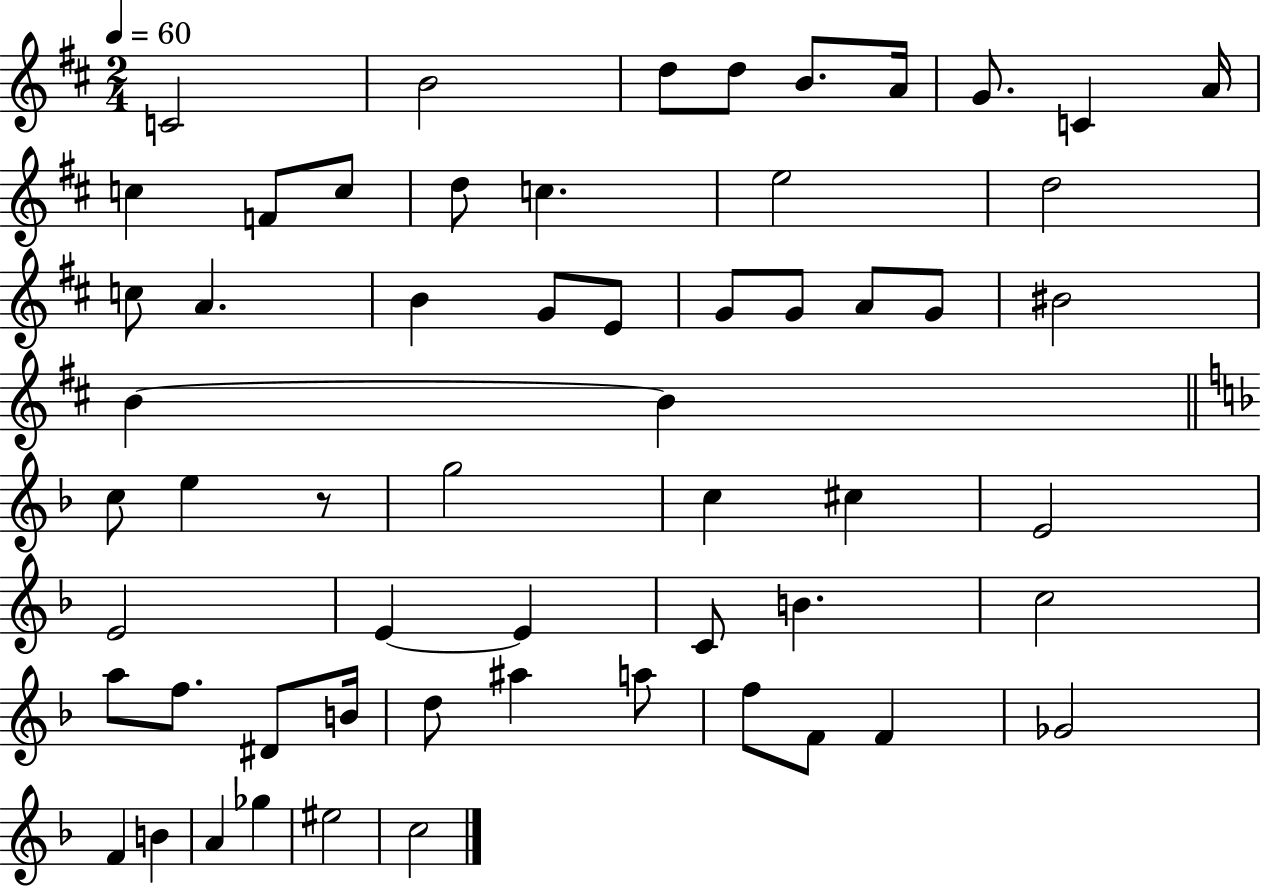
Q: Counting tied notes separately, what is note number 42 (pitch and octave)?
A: F5